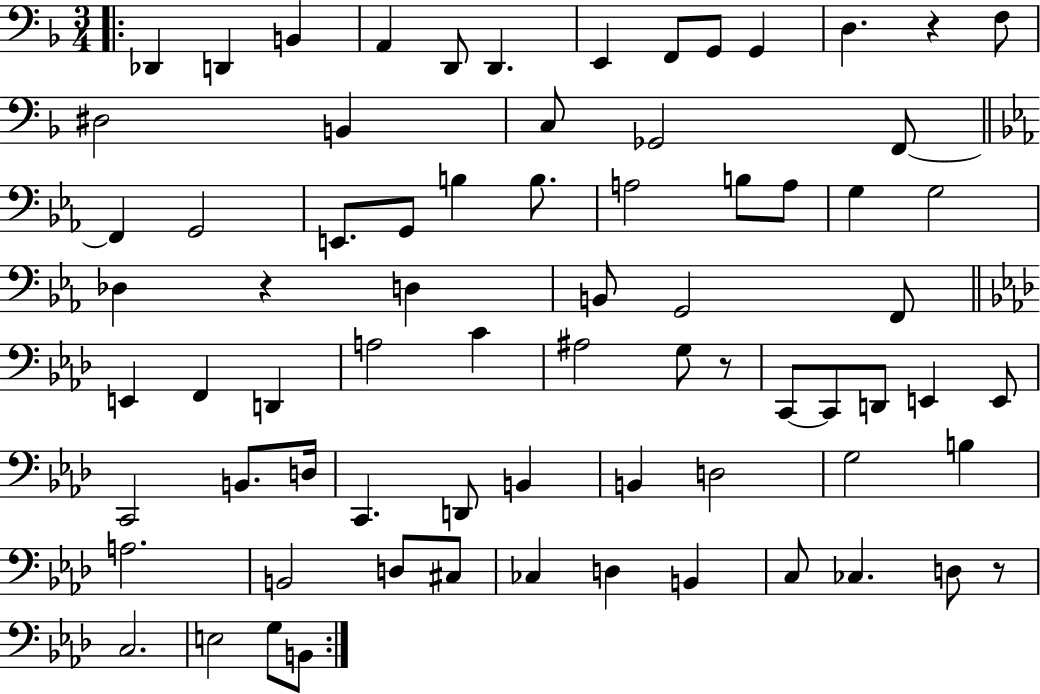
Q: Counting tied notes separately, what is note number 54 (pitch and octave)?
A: G3